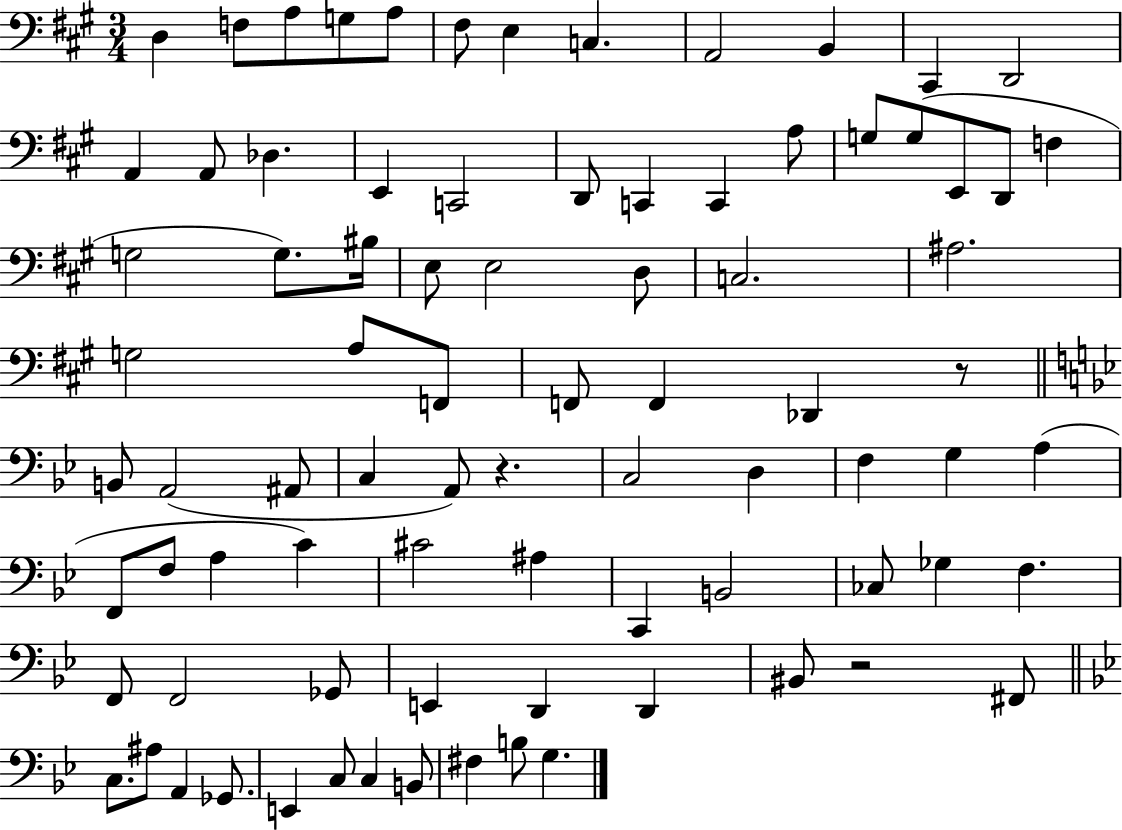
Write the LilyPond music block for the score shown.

{
  \clef bass
  \numericTimeSignature
  \time 3/4
  \key a \major
  d4 f8 a8 g8 a8 | fis8 e4 c4. | a,2 b,4 | cis,4 d,2 | \break a,4 a,8 des4. | e,4 c,2 | d,8 c,4 c,4 a8 | g8 g8( e,8 d,8 f4 | \break g2 g8.) bis16 | e8 e2 d8 | c2. | ais2. | \break g2 a8 f,8 | f,8 f,4 des,4 r8 | \bar "||" \break \key g \minor b,8 a,2( ais,8 | c4 a,8) r4. | c2 d4 | f4 g4 a4( | \break f,8 f8 a4 c'4) | cis'2 ais4 | c,4 b,2 | ces8 ges4 f4. | \break f,8 f,2 ges,8 | e,4 d,4 d,4 | bis,8 r2 fis,8 | \bar "||" \break \key bes \major c8. ais8 a,4 ges,8. | e,4 c8 c4 b,8 | fis4 b8 g4. | \bar "|."
}